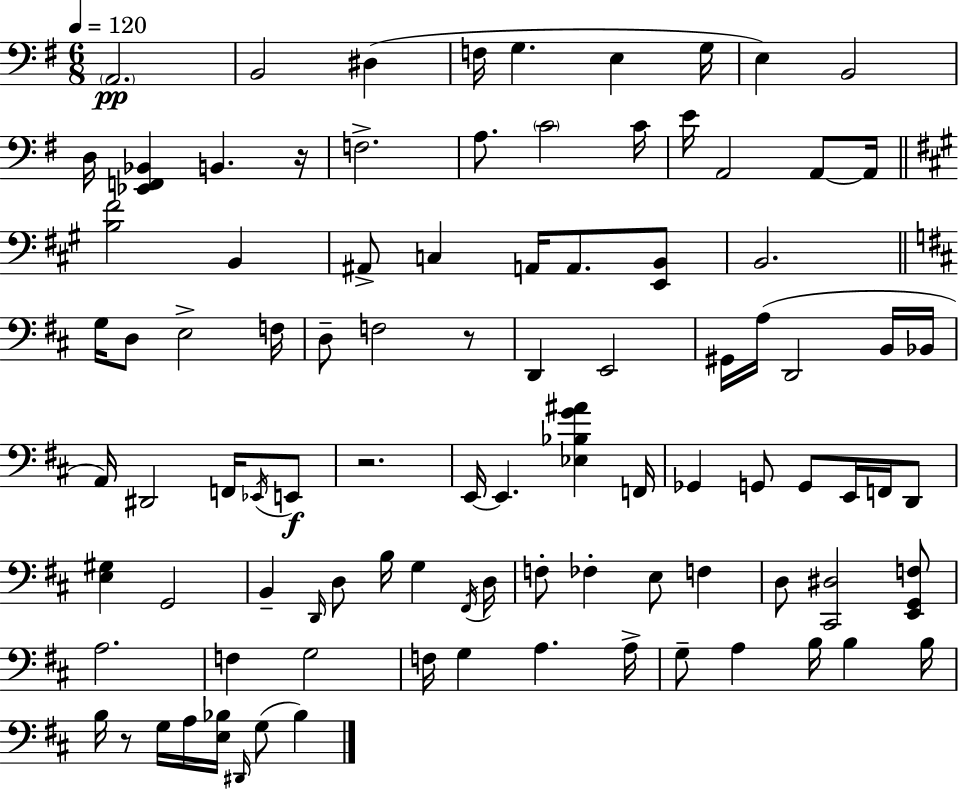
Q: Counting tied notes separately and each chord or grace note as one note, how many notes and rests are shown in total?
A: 95